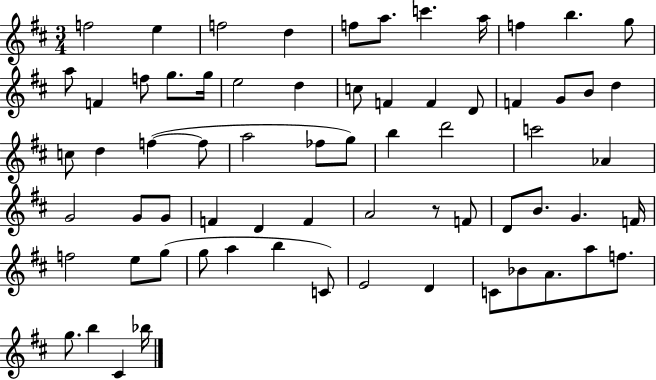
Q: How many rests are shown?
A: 1